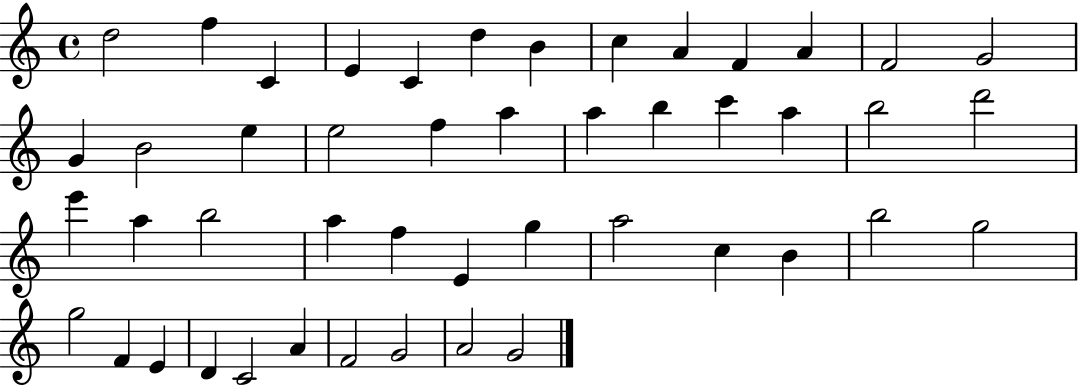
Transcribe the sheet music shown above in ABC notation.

X:1
T:
M:C
L:1/8
K:C
d4 f2 C2 | E2 C2 d2 B2 | c2 A2 F2 A2 | F4 G4 |
G2 B4 e2 | e4 f2 a2 | a2 b2 c'2 a2 | b4 d'4 |
e'2 a2 b4 | a2 f2 E2 g2 | a4 c2 B2 | b4 g4 |
g4 F2 E2 | D2 C4 A2 | F4 G4 | A4 G4 |]